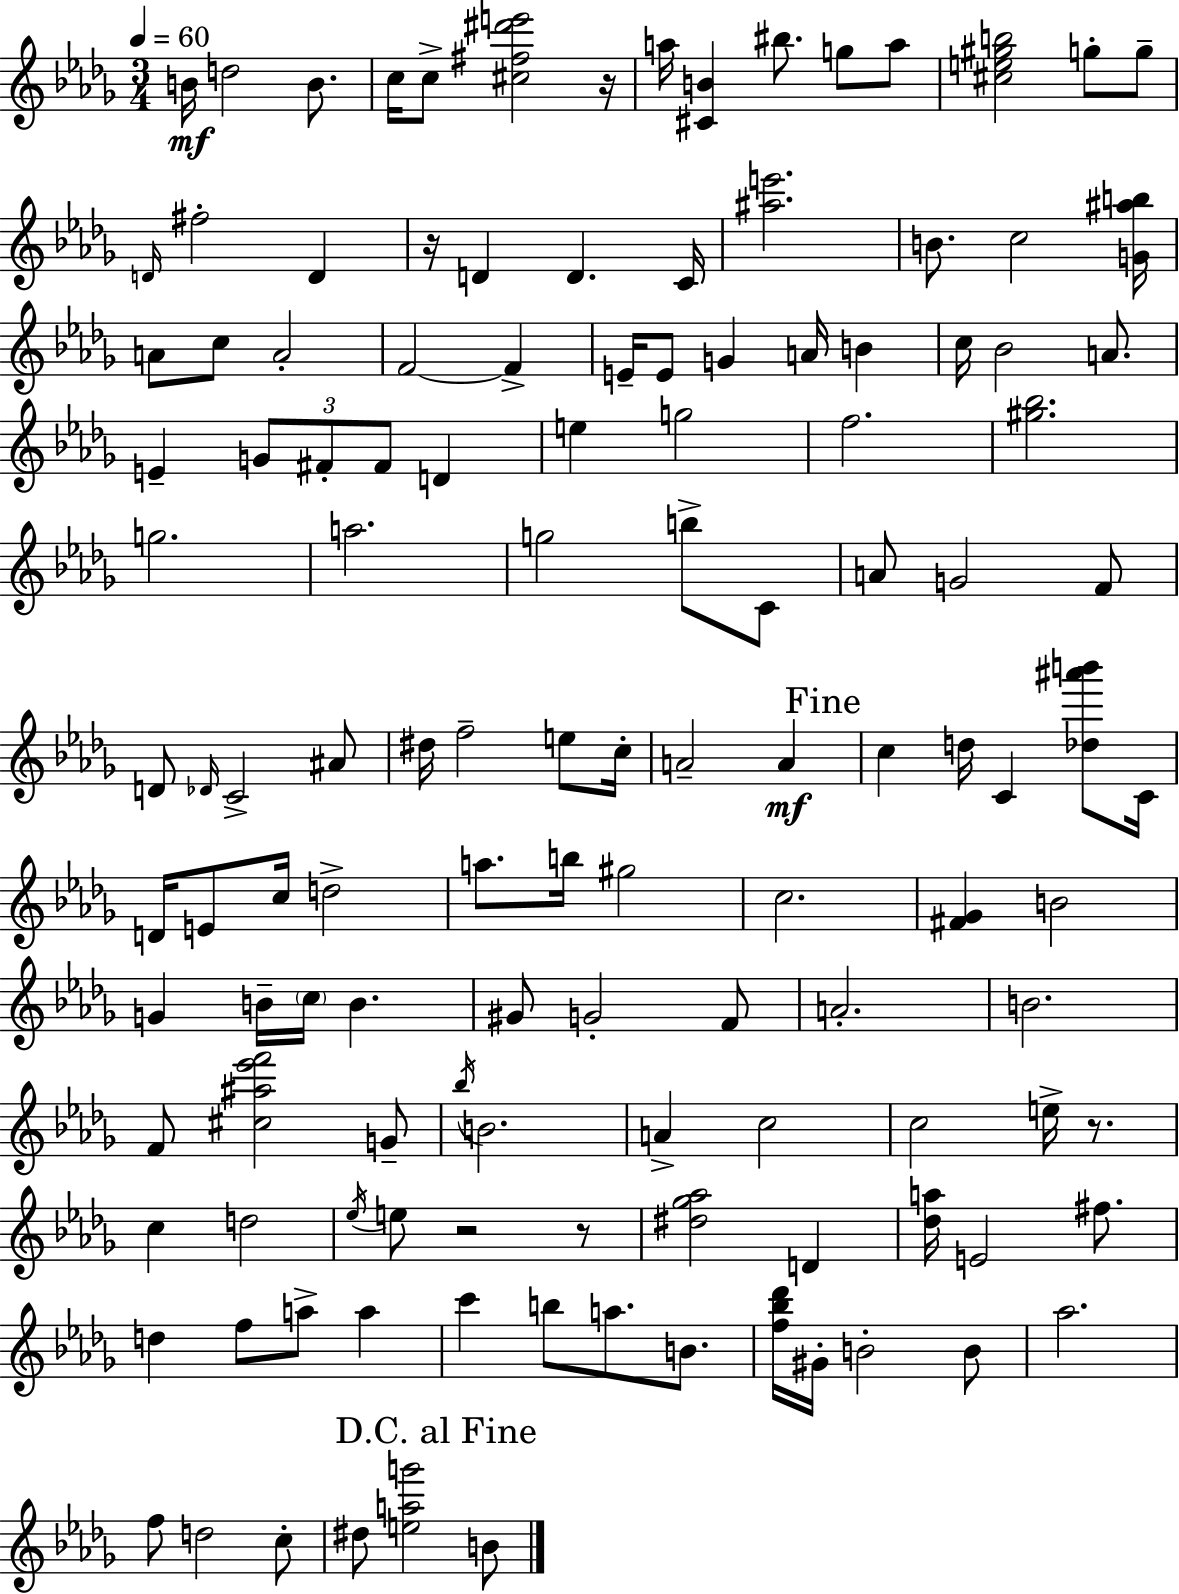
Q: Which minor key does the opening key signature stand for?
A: Bb minor